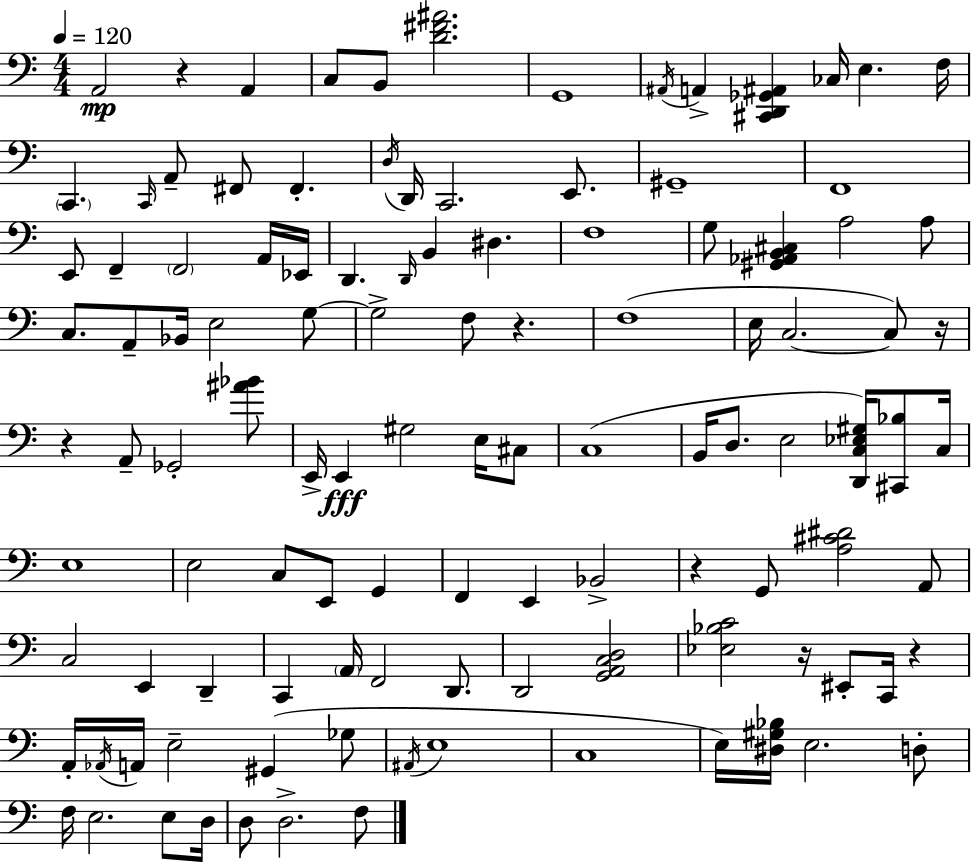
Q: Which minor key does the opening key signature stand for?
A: A minor